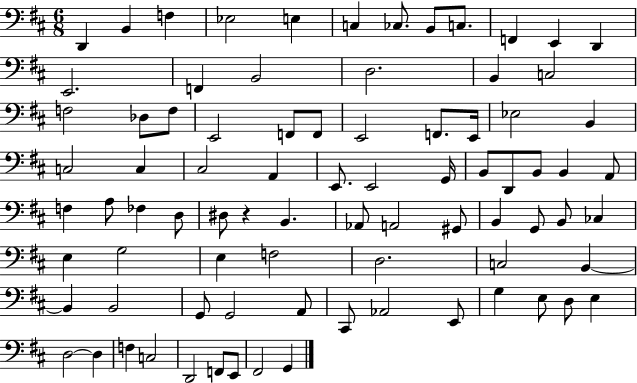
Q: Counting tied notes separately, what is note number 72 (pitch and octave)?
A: D3